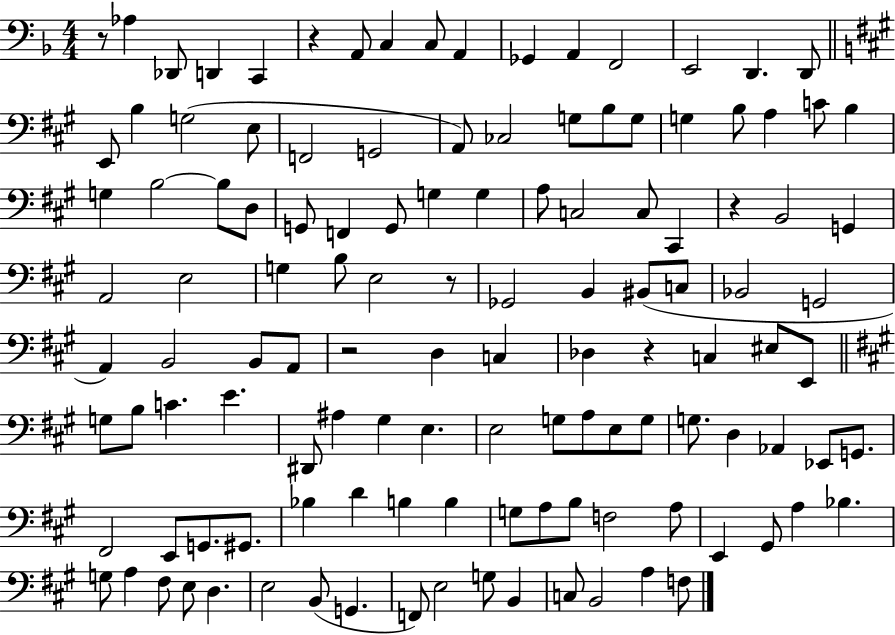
{
  \clef bass
  \numericTimeSignature
  \time 4/4
  \key f \major
  r8 aes4 des,8 d,4 c,4 | r4 a,8 c4 c8 a,4 | ges,4 a,4 f,2 | e,2 d,4. d,8 | \break \bar "||" \break \key a \major e,8 b4 g2( e8 | f,2 g,2 | a,8) ces2 g8 b8 g8 | g4 b8 a4 c'8 b4 | \break g4 b2~ b8 d8 | g,8 f,4 g,8 g4 g4 | a8 c2 c8 cis,4 | r4 b,2 g,4 | \break a,2 e2 | g4 b8 e2 r8 | ges,2 b,4 bis,8( c8 | bes,2 g,2 | \break a,4) b,2 b,8 a,8 | r2 d4 c4 | des4 r4 c4 eis8 e,8 | \bar "||" \break \key a \major g8 b8 c'4. e'4. | dis,8 ais4 gis4 e4. | e2 g8 a8 e8 g8 | g8. d4 aes,4 ees,8 g,8. | \break fis,2 e,8 g,8. gis,8. | bes4 d'4 b4 b4 | g8 a8 b8 f2 a8 | e,4 gis,8 a4 bes4. | \break g8 a4 fis8 e8 d4. | e2 b,8( g,4. | f,8) e2 g8 b,4 | c8 b,2 a4 f8 | \break \bar "|."
}